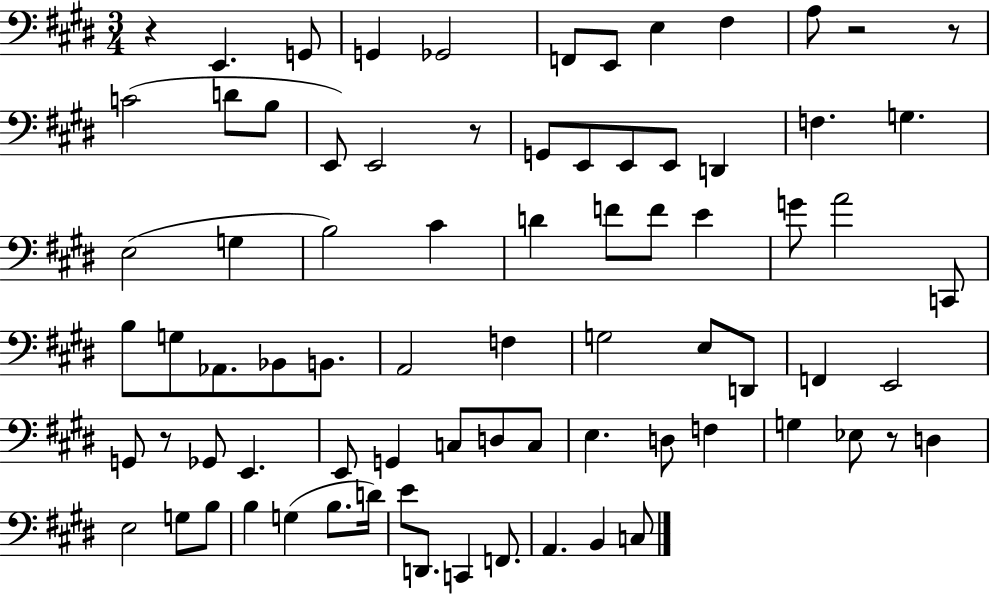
{
  \clef bass
  \numericTimeSignature
  \time 3/4
  \key e \major
  r4 e,4. g,8 | g,4 ges,2 | f,8 e,8 e4 fis4 | a8 r2 r8 | \break c'2( d'8 b8 | e,8) e,2 r8 | g,8 e,8 e,8 e,8 d,4 | f4. g4. | \break e2( g4 | b2) cis'4 | d'4 f'8 f'8 e'4 | g'8 a'2 c,8 | \break b8 g8 aes,8. bes,8 b,8. | a,2 f4 | g2 e8 d,8 | f,4 e,2 | \break g,8 r8 ges,8 e,4. | e,8 g,4 c8 d8 c8 | e4. d8 f4 | g4 ees8 r8 d4 | \break e2 g8 b8 | b4 g4( b8. d'16) | e'8 d,8. c,4 f,8. | a,4. b,4 c8 | \break \bar "|."
}